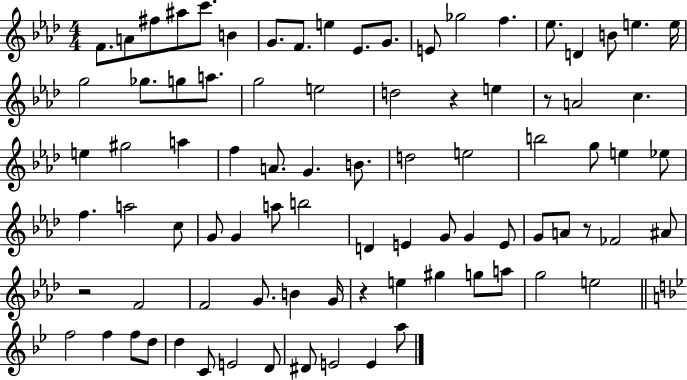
{
  \clef treble
  \numericTimeSignature
  \time 4/4
  \key aes \major
  f'8. a'8 fis''8 ais''8 c'''8. b'4 | g'8. f'8. e''4 ees'8. g'8. | e'8 ges''2 f''4. | ees''8. d'4 b'8 e''4. e''16 | \break g''2 ges''8. g''8 a''8. | g''2 e''2 | d''2 r4 e''4 | r8 a'2 c''4. | \break e''4 gis''2 a''4 | f''4 a'8. g'4. b'8. | d''2 e''2 | b''2 g''8 e''4 ees''8 | \break f''4. a''2 c''8 | g'8 g'4 a''8 b''2 | d'4 e'4 g'8 g'4 e'8 | g'8 a'8 r8 fes'2 ais'8 | \break r2 f'2 | f'2 g'8. b'4 g'16 | r4 e''4 gis''4 g''8 a''8 | g''2 e''2 | \break \bar "||" \break \key g \minor f''2 f''4 f''8 d''8 | d''4 c'8 e'2 d'8 | dis'8 e'2 e'4 a''8 | \bar "|."
}